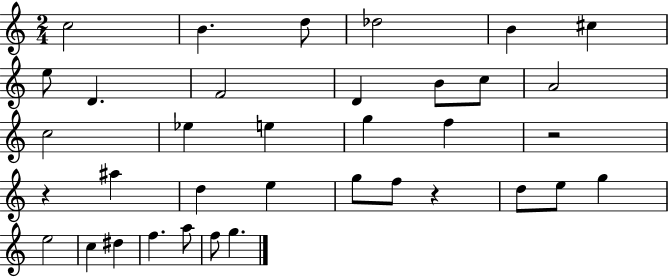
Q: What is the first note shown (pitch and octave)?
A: C5